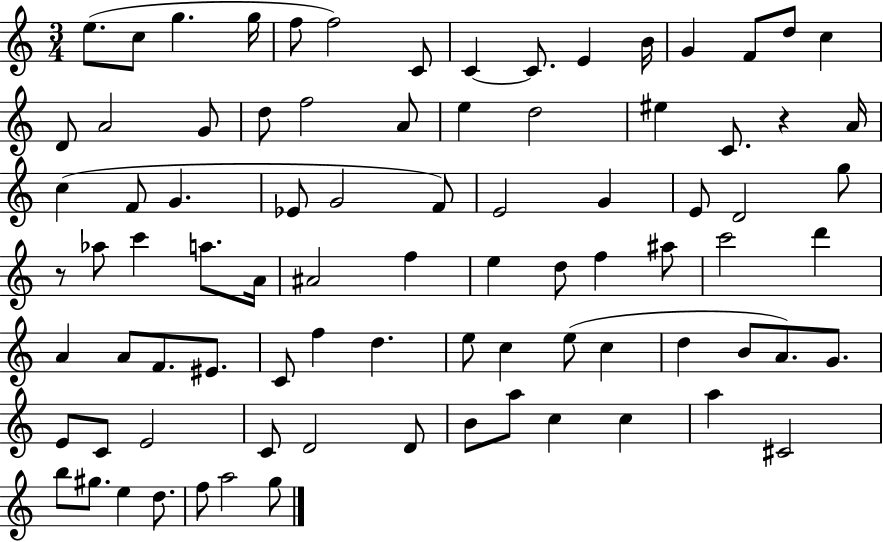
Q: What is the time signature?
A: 3/4